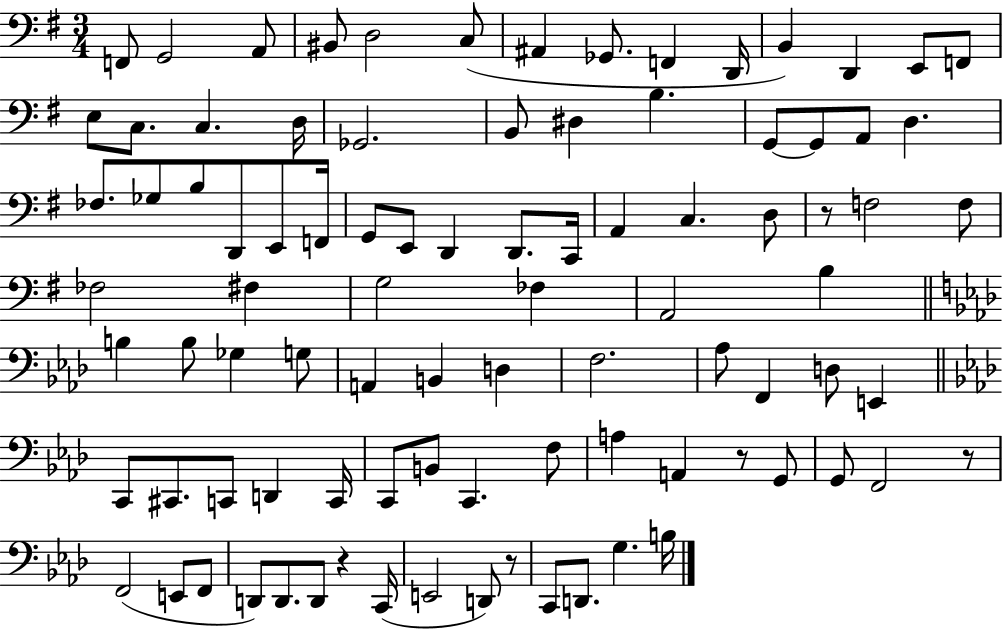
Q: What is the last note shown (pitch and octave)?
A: B3